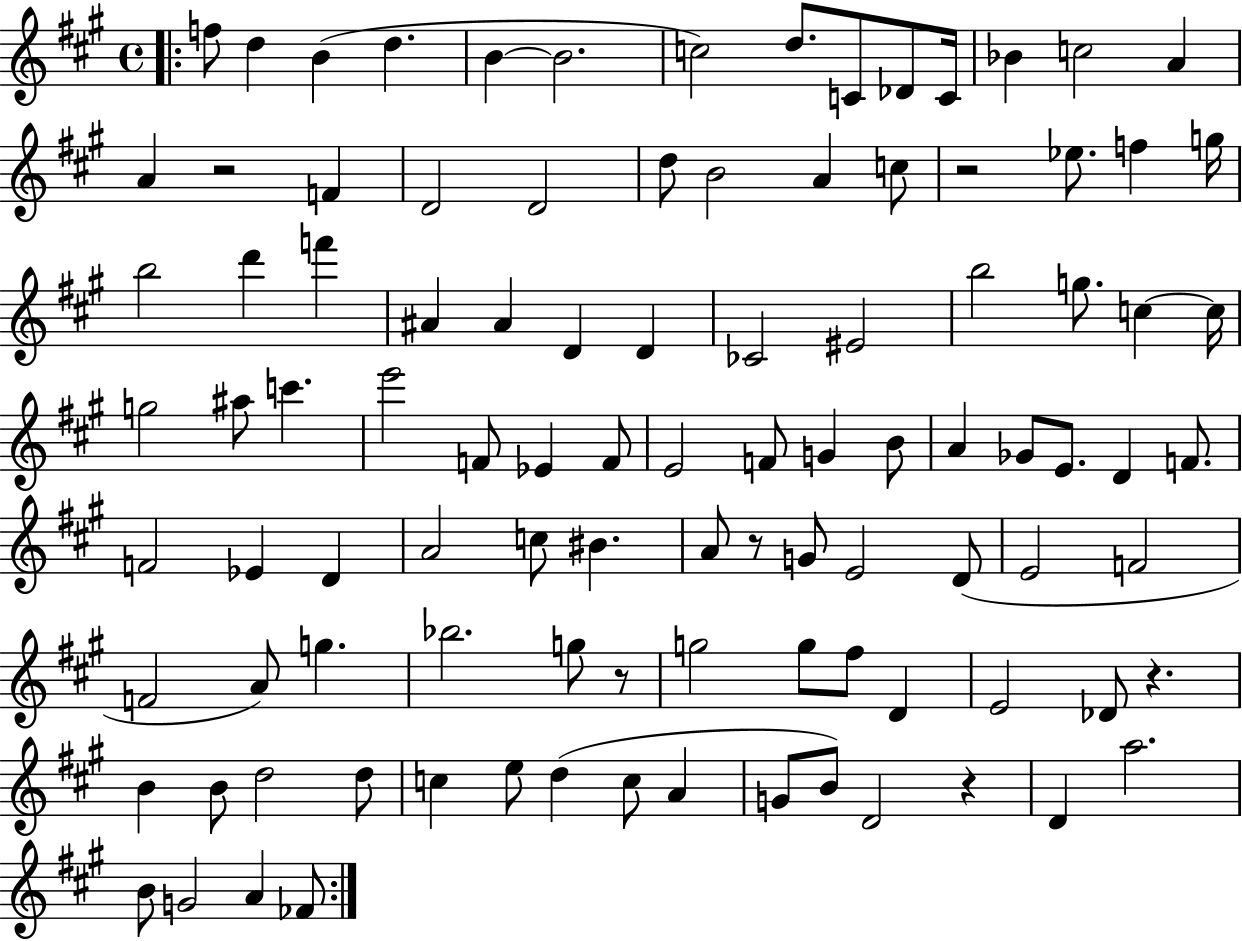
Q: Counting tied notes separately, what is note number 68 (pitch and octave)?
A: A4